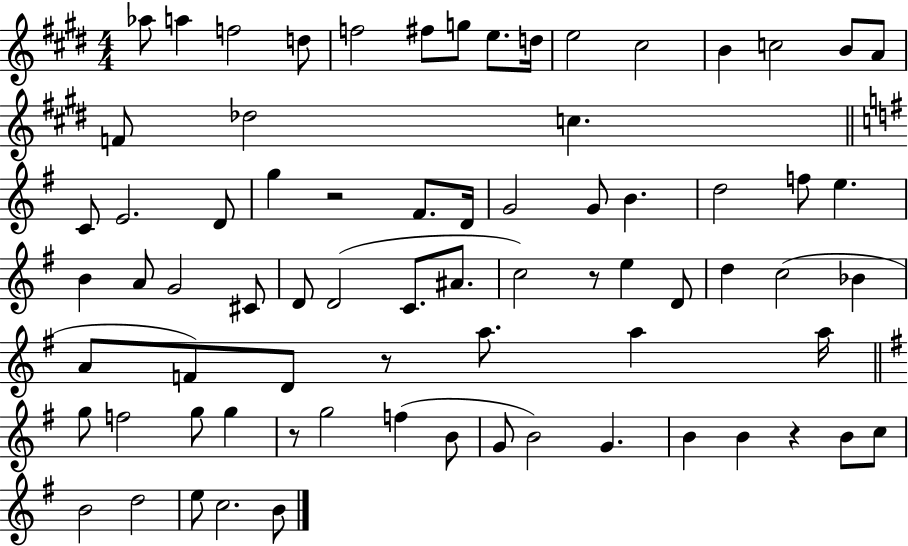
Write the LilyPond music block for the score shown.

{
  \clef treble
  \numericTimeSignature
  \time 4/4
  \key e \major
  aes''8 a''4 f''2 d''8 | f''2 fis''8 g''8 e''8. d''16 | e''2 cis''2 | b'4 c''2 b'8 a'8 | \break f'8 des''2 c''4. | \bar "||" \break \key g \major c'8 e'2. d'8 | g''4 r2 fis'8. d'16 | g'2 g'8 b'4. | d''2 f''8 e''4. | \break b'4 a'8 g'2 cis'8 | d'8 d'2( c'8. ais'8. | c''2) r8 e''4 d'8 | d''4 c''2( bes'4 | \break a'8 f'8) d'8 r8 a''8. a''4 a''16 | \bar "||" \break \key g \major g''8 f''2 g''8 g''4 | r8 g''2 f''4( b'8 | g'8 b'2) g'4. | b'4 b'4 r4 b'8 c''8 | \break b'2 d''2 | e''8 c''2. b'8 | \bar "|."
}